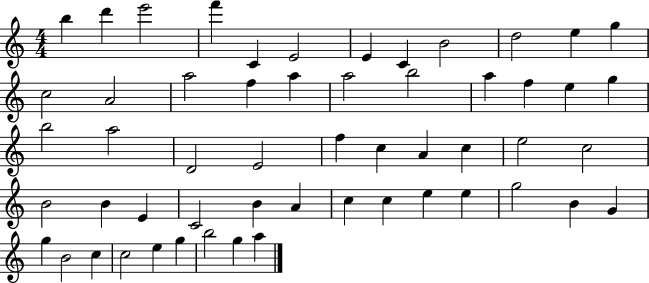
X:1
T:
M:4/4
L:1/8
K:C
b2 d'2 e'4 | f'2 C2 E4 | E2 C2 B4 | d4 e2 g2 |
c4 A4 | a4 f2 a2 | a4 b4 | a2 f2 e2 g2 |
b4 a4 | D4 E4 | f2 c2 A2 c2 | e4 c4 |
B4 B2 E2 | C4 B2 A2 | c2 c2 e2 e2 | g4 B2 G2 |
g2 B4 c2 | c4 e2 g2 | b4 g2 a2 |]